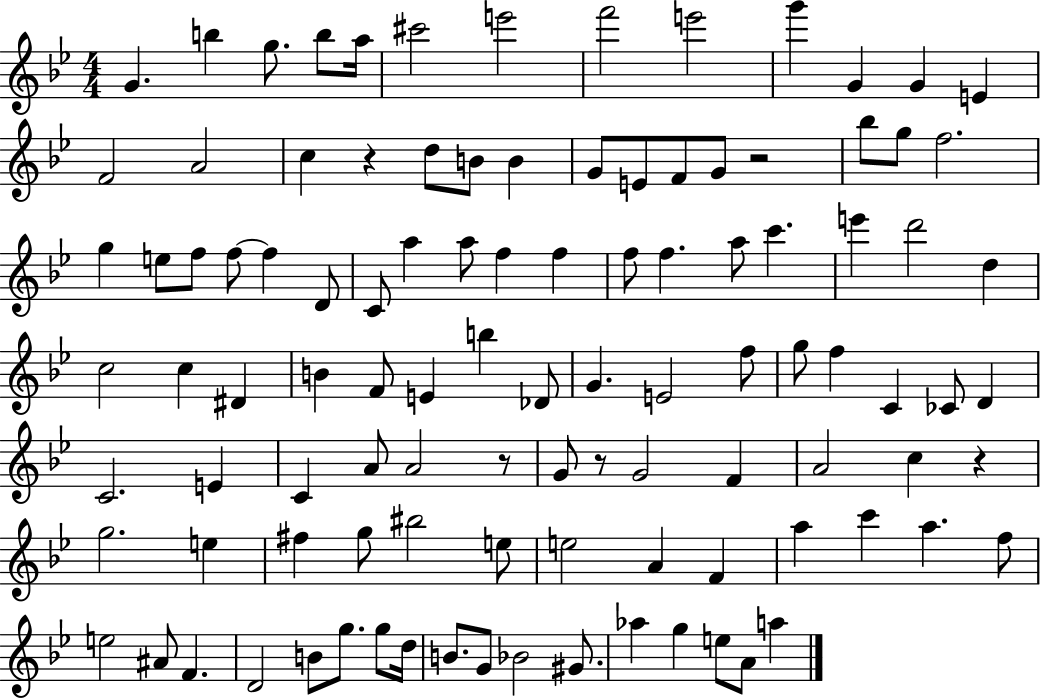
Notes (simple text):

G4/q. B5/q G5/e. B5/e A5/s C#6/h E6/h F6/h E6/h G6/q G4/q G4/q E4/q F4/h A4/h C5/q R/q D5/e B4/e B4/q G4/e E4/e F4/e G4/e R/h Bb5/e G5/e F5/h. G5/q E5/e F5/e F5/e F5/q D4/e C4/e A5/q A5/e F5/q F5/q F5/e F5/q. A5/e C6/q. E6/q D6/h D5/q C5/h C5/q D#4/q B4/q F4/e E4/q B5/q Db4/e G4/q. E4/h F5/e G5/e F5/q C4/q Cb4/e D4/q C4/h. E4/q C4/q A4/e A4/h R/e G4/e R/e G4/h F4/q A4/h C5/q R/q G5/h. E5/q F#5/q G5/e B#5/h E5/e E5/h A4/q F4/q A5/q C6/q A5/q. F5/e E5/h A#4/e F4/q. D4/h B4/e G5/e. G5/e D5/s B4/e. G4/e Bb4/h G#4/e. Ab5/q G5/q E5/e A4/e A5/q